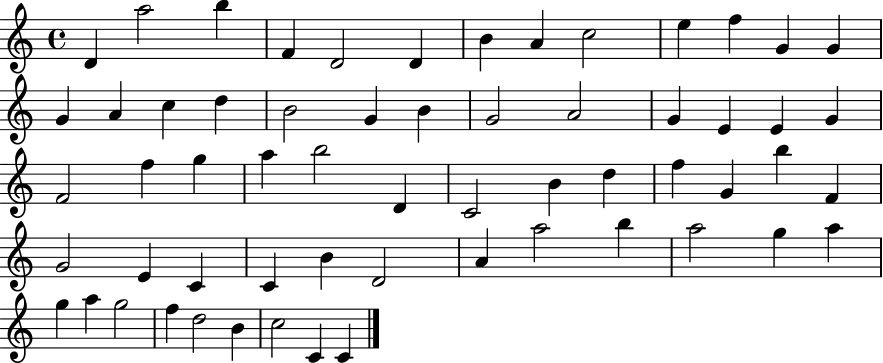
X:1
T:
M:C
L:1/8
K:C
D2 a4 b2 | F2 D4 D2 | B2 A2 c4 | e2 f2 G2 G2 |
G2 A2 c2 d2 | B4 G2 B2 | G4 A4 | G2 E2 E2 G2 |
F4 f2 g2 | a2 b4 D2 | C4 B2 d2 | f2 G2 b2 F2 |
G4 E2 C2 | C2 B2 D4 | A2 a4 b2 | a4 g2 a2 |
g2 a2 g4 | f2 d4 B2 | c4 C2 C2 |]